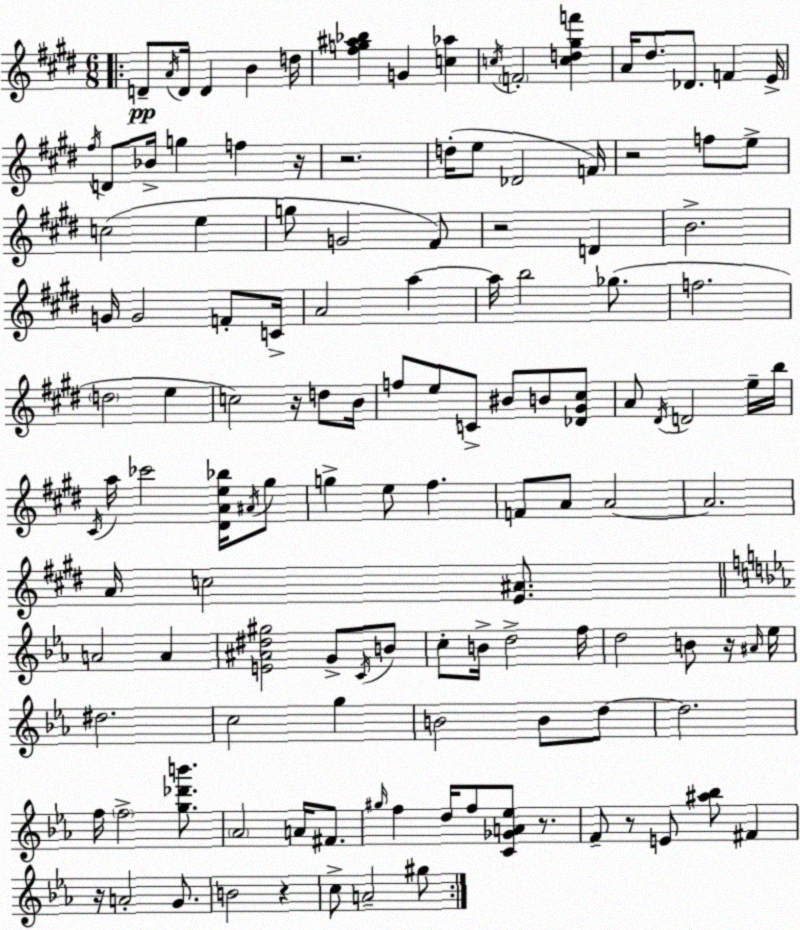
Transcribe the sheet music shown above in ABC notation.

X:1
T:
M:6/8
L:1/8
K:E
|: !pp!!tenuto!=D {/A/2} =D/2 =D2 B2 =d/2 | [f=g^a_b]2 =G2 [=c_a]2 | {/=c/2} .=F4 [=c=dg=f']2 | A/2 d3/2 _D3/2 =F2 !accent!E/2 |
{/f/2} =D !accent!_B/2 =g2 =f2 z/2 | z6 | (.=d/2 e _D4 =F/2) | z4 =f !accent!e |
(=c4 e2 | =g =G4 F) | z4 =D2 | !accent!B6 |
=G/2 =G4 .=F !accent!=C/2 | A4 a2- | a/2 b4 (_g3/2 | =f6 |
=d4 e2 | =c4) z/2 =d B/2 | =f e !accent!=C ^B =B [_DG^c] | A {/D/2} =D4 !tenuto!e/2 b/2 |
{/C/2} a/2 _c'4 [DAe_b]/2 {/^A/2} g | !accent!=g2 e f3 | =F A A4- | A6 |
A/2 =c4 [E^A]3/2 ||
K:Eb
=A4 =A2 | [=E^A^d^g]4 !accent!=G {/C/2} =B | .c !accent!=B/2 !accent!d4 f/2 | d4 =B z/2 {^A/2} e/2 |
^d6 | c4 g2 | =B4 =B d- | d6 |
f/2 !accent!f4 [g_d'=b']3/2 | A4 =A/2 ^F3/2 | {^g/2} f2 d/2 f [C_G=Ae] z3/2 | !tenuto!F z =E [^ab] ^F2 |
z/2 .=A4 G3/2 | =B4 z2 | !accent!c !tenuto!=A4 ^g :|